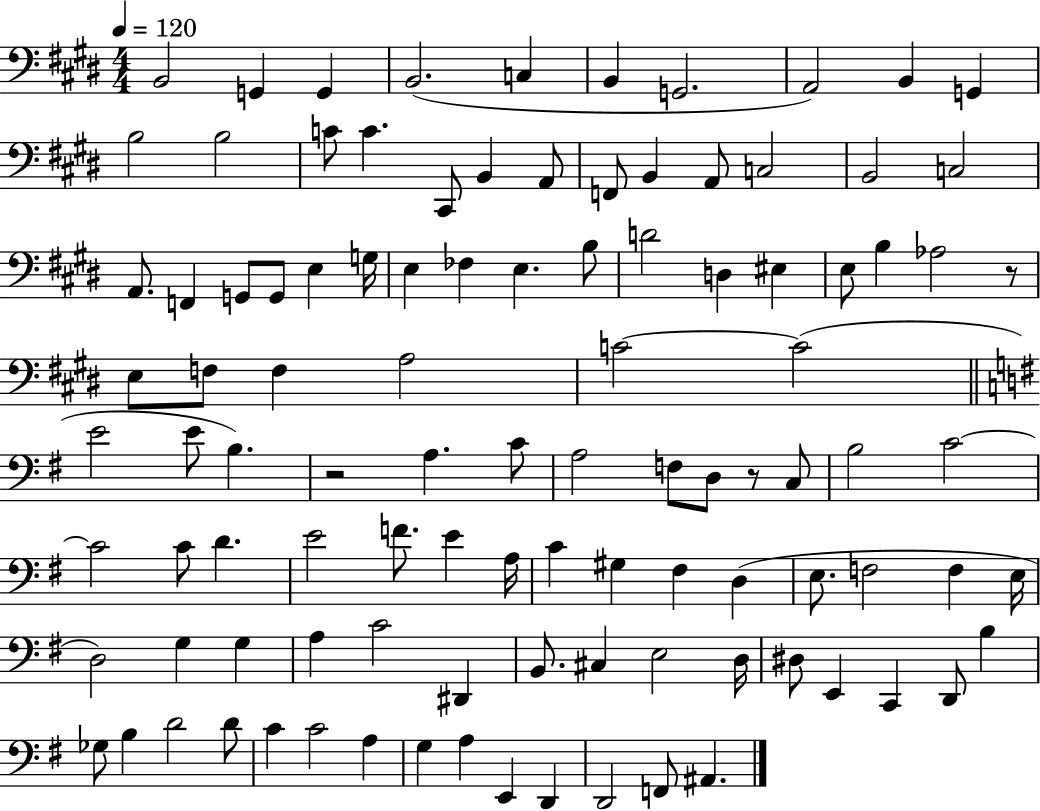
{
  \clef bass
  \numericTimeSignature
  \time 4/4
  \key e \major
  \tempo 4 = 120
  b,2 g,4 g,4 | b,2.( c4 | b,4 g,2. | a,2) b,4 g,4 | \break b2 b2 | c'8 c'4. cis,8 b,4 a,8 | f,8 b,4 a,8 c2 | b,2 c2 | \break a,8. f,4 g,8 g,8 e4 g16 | e4 fes4 e4. b8 | d'2 d4 eis4 | e8 b4 aes2 r8 | \break e8 f8 f4 a2 | c'2~ c'2( | \bar "||" \break \key e \minor e'2 e'8 b4.) | r2 a4. c'8 | a2 f8 d8 r8 c8 | b2 c'2~ | \break c'2 c'8 d'4. | e'2 f'8. e'4 a16 | c'4 gis4 fis4 d4( | e8. f2 f4 e16 | \break d2) g4 g4 | a4 c'2 dis,4 | b,8. cis4 e2 d16 | dis8 e,4 c,4 d,8 b4 | \break ges8 b4 d'2 d'8 | c'4 c'2 a4 | g4 a4 e,4 d,4 | d,2 f,8 ais,4. | \break \bar "|."
}